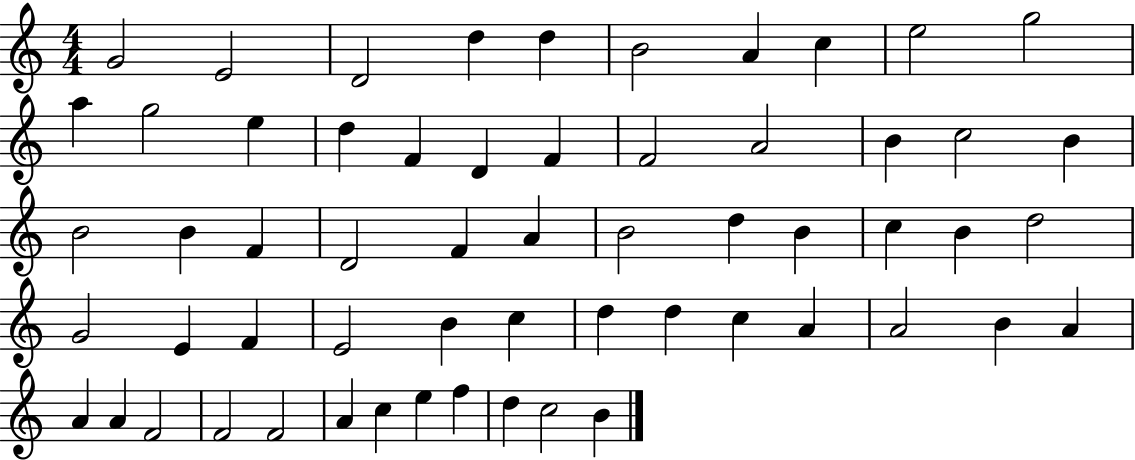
X:1
T:
M:4/4
L:1/8
K:C
G4 E4 | D4 d2 d2 | B4 A2 c2 | e4 g4 |
a2 g4 e2 | d2 F2 D2 F2 | F4 A4 | B2 c4 B2 |
B4 B2 F2 | D4 F2 A2 | B4 d2 B2 | c2 B2 d4 |
G4 E2 F2 | E4 B2 c2 | d2 d2 c2 A2 | A4 B2 A2 |
A2 A2 F4 | F4 F4 | A2 c2 e2 f2 | d2 c4 B2 |]